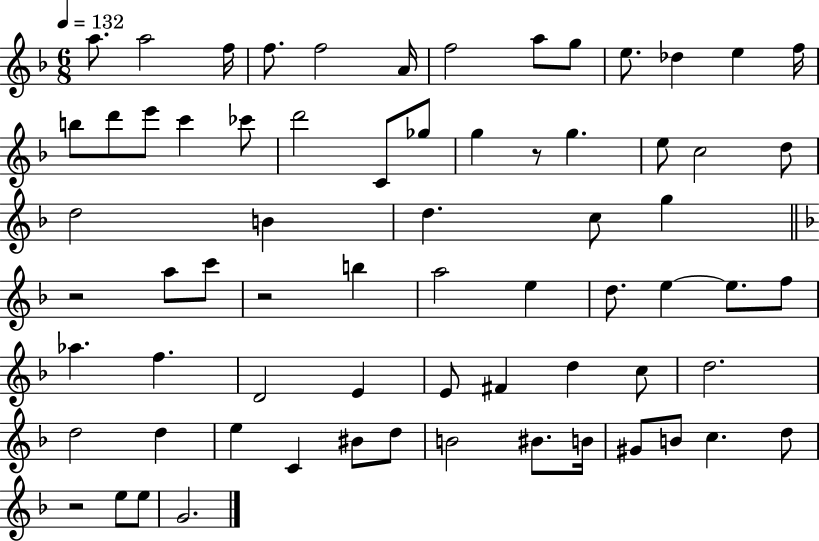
X:1
T:
M:6/8
L:1/8
Q:1/4=132
K:F
a3/2 a4 f/2 | f3/2 f4 A/2 | f4 a g | e3/2 _d2 e2 f/2 |
=b d' e' c'2 _c' | d'4 C _g | g2 z g3 | e c4 d |
d4 =B2 | d3 c g2 ||
K:Dm
z4 a c' | z4 =b2 | a4 e2 | d3/2 e2- e3/2 f |
_a3 f3 | D4 E2 | E ^F2 d2 c | d6 |
d4 d2 | e2 C2 ^B d | =B4 ^B3/2 =B/2 | ^G =B c3 d |
z4 e e | G6 |]